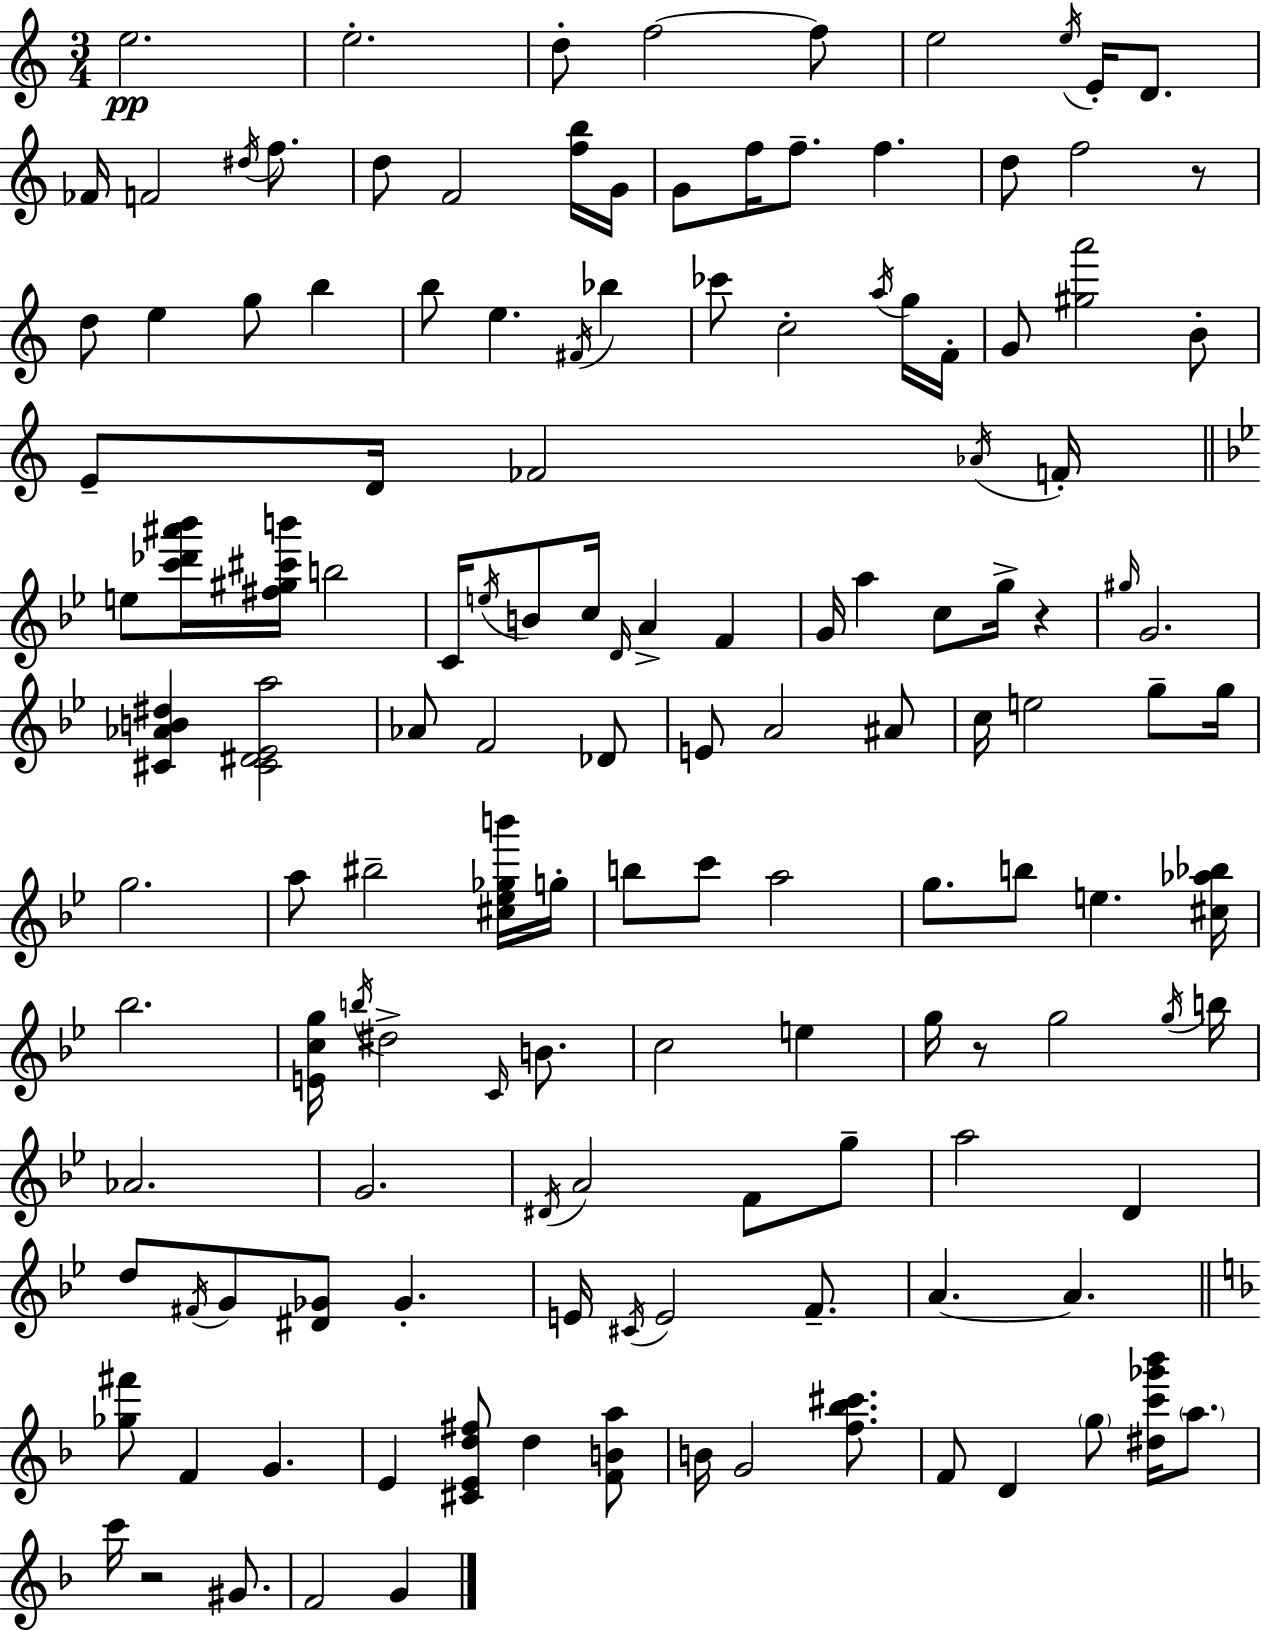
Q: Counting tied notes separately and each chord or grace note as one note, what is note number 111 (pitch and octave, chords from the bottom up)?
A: E4